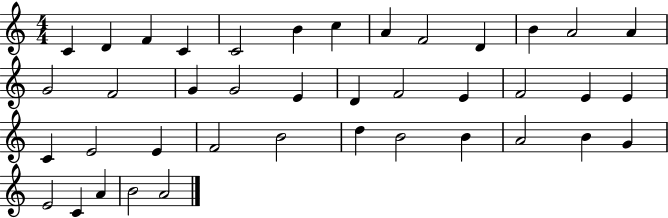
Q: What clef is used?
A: treble